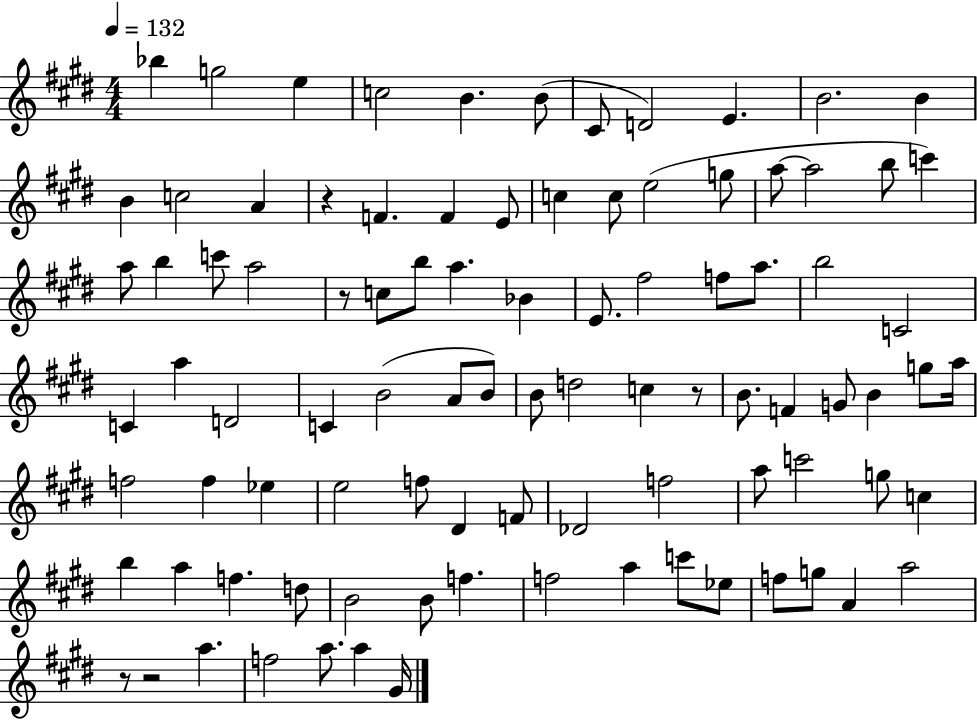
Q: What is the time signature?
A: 4/4